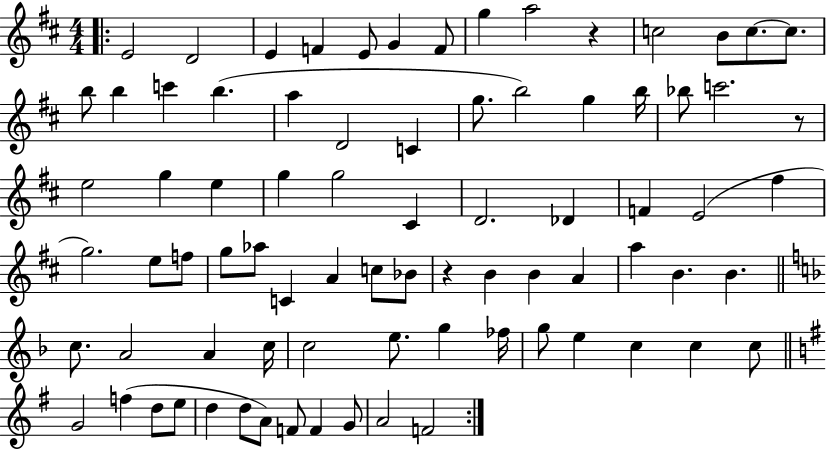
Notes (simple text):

E4/h D4/h E4/q F4/q E4/e G4/q F4/e G5/q A5/h R/q C5/h B4/e C5/e. C5/e. B5/e B5/q C6/q B5/q. A5/q D4/h C4/q G5/e. B5/h G5/q B5/s Bb5/e C6/h. R/e E5/h G5/q E5/q G5/q G5/h C#4/q D4/h. Db4/q F4/q E4/h F#5/q G5/h. E5/e F5/e G5/e Ab5/e C4/q A4/q C5/e Bb4/e R/q B4/q B4/q A4/q A5/q B4/q. B4/q. C5/e. A4/h A4/q C5/s C5/h E5/e. G5/q Fb5/s G5/e E5/q C5/q C5/q C5/e G4/h F5/q D5/e E5/e D5/q D5/e A4/e F4/e F4/q G4/e A4/h F4/h